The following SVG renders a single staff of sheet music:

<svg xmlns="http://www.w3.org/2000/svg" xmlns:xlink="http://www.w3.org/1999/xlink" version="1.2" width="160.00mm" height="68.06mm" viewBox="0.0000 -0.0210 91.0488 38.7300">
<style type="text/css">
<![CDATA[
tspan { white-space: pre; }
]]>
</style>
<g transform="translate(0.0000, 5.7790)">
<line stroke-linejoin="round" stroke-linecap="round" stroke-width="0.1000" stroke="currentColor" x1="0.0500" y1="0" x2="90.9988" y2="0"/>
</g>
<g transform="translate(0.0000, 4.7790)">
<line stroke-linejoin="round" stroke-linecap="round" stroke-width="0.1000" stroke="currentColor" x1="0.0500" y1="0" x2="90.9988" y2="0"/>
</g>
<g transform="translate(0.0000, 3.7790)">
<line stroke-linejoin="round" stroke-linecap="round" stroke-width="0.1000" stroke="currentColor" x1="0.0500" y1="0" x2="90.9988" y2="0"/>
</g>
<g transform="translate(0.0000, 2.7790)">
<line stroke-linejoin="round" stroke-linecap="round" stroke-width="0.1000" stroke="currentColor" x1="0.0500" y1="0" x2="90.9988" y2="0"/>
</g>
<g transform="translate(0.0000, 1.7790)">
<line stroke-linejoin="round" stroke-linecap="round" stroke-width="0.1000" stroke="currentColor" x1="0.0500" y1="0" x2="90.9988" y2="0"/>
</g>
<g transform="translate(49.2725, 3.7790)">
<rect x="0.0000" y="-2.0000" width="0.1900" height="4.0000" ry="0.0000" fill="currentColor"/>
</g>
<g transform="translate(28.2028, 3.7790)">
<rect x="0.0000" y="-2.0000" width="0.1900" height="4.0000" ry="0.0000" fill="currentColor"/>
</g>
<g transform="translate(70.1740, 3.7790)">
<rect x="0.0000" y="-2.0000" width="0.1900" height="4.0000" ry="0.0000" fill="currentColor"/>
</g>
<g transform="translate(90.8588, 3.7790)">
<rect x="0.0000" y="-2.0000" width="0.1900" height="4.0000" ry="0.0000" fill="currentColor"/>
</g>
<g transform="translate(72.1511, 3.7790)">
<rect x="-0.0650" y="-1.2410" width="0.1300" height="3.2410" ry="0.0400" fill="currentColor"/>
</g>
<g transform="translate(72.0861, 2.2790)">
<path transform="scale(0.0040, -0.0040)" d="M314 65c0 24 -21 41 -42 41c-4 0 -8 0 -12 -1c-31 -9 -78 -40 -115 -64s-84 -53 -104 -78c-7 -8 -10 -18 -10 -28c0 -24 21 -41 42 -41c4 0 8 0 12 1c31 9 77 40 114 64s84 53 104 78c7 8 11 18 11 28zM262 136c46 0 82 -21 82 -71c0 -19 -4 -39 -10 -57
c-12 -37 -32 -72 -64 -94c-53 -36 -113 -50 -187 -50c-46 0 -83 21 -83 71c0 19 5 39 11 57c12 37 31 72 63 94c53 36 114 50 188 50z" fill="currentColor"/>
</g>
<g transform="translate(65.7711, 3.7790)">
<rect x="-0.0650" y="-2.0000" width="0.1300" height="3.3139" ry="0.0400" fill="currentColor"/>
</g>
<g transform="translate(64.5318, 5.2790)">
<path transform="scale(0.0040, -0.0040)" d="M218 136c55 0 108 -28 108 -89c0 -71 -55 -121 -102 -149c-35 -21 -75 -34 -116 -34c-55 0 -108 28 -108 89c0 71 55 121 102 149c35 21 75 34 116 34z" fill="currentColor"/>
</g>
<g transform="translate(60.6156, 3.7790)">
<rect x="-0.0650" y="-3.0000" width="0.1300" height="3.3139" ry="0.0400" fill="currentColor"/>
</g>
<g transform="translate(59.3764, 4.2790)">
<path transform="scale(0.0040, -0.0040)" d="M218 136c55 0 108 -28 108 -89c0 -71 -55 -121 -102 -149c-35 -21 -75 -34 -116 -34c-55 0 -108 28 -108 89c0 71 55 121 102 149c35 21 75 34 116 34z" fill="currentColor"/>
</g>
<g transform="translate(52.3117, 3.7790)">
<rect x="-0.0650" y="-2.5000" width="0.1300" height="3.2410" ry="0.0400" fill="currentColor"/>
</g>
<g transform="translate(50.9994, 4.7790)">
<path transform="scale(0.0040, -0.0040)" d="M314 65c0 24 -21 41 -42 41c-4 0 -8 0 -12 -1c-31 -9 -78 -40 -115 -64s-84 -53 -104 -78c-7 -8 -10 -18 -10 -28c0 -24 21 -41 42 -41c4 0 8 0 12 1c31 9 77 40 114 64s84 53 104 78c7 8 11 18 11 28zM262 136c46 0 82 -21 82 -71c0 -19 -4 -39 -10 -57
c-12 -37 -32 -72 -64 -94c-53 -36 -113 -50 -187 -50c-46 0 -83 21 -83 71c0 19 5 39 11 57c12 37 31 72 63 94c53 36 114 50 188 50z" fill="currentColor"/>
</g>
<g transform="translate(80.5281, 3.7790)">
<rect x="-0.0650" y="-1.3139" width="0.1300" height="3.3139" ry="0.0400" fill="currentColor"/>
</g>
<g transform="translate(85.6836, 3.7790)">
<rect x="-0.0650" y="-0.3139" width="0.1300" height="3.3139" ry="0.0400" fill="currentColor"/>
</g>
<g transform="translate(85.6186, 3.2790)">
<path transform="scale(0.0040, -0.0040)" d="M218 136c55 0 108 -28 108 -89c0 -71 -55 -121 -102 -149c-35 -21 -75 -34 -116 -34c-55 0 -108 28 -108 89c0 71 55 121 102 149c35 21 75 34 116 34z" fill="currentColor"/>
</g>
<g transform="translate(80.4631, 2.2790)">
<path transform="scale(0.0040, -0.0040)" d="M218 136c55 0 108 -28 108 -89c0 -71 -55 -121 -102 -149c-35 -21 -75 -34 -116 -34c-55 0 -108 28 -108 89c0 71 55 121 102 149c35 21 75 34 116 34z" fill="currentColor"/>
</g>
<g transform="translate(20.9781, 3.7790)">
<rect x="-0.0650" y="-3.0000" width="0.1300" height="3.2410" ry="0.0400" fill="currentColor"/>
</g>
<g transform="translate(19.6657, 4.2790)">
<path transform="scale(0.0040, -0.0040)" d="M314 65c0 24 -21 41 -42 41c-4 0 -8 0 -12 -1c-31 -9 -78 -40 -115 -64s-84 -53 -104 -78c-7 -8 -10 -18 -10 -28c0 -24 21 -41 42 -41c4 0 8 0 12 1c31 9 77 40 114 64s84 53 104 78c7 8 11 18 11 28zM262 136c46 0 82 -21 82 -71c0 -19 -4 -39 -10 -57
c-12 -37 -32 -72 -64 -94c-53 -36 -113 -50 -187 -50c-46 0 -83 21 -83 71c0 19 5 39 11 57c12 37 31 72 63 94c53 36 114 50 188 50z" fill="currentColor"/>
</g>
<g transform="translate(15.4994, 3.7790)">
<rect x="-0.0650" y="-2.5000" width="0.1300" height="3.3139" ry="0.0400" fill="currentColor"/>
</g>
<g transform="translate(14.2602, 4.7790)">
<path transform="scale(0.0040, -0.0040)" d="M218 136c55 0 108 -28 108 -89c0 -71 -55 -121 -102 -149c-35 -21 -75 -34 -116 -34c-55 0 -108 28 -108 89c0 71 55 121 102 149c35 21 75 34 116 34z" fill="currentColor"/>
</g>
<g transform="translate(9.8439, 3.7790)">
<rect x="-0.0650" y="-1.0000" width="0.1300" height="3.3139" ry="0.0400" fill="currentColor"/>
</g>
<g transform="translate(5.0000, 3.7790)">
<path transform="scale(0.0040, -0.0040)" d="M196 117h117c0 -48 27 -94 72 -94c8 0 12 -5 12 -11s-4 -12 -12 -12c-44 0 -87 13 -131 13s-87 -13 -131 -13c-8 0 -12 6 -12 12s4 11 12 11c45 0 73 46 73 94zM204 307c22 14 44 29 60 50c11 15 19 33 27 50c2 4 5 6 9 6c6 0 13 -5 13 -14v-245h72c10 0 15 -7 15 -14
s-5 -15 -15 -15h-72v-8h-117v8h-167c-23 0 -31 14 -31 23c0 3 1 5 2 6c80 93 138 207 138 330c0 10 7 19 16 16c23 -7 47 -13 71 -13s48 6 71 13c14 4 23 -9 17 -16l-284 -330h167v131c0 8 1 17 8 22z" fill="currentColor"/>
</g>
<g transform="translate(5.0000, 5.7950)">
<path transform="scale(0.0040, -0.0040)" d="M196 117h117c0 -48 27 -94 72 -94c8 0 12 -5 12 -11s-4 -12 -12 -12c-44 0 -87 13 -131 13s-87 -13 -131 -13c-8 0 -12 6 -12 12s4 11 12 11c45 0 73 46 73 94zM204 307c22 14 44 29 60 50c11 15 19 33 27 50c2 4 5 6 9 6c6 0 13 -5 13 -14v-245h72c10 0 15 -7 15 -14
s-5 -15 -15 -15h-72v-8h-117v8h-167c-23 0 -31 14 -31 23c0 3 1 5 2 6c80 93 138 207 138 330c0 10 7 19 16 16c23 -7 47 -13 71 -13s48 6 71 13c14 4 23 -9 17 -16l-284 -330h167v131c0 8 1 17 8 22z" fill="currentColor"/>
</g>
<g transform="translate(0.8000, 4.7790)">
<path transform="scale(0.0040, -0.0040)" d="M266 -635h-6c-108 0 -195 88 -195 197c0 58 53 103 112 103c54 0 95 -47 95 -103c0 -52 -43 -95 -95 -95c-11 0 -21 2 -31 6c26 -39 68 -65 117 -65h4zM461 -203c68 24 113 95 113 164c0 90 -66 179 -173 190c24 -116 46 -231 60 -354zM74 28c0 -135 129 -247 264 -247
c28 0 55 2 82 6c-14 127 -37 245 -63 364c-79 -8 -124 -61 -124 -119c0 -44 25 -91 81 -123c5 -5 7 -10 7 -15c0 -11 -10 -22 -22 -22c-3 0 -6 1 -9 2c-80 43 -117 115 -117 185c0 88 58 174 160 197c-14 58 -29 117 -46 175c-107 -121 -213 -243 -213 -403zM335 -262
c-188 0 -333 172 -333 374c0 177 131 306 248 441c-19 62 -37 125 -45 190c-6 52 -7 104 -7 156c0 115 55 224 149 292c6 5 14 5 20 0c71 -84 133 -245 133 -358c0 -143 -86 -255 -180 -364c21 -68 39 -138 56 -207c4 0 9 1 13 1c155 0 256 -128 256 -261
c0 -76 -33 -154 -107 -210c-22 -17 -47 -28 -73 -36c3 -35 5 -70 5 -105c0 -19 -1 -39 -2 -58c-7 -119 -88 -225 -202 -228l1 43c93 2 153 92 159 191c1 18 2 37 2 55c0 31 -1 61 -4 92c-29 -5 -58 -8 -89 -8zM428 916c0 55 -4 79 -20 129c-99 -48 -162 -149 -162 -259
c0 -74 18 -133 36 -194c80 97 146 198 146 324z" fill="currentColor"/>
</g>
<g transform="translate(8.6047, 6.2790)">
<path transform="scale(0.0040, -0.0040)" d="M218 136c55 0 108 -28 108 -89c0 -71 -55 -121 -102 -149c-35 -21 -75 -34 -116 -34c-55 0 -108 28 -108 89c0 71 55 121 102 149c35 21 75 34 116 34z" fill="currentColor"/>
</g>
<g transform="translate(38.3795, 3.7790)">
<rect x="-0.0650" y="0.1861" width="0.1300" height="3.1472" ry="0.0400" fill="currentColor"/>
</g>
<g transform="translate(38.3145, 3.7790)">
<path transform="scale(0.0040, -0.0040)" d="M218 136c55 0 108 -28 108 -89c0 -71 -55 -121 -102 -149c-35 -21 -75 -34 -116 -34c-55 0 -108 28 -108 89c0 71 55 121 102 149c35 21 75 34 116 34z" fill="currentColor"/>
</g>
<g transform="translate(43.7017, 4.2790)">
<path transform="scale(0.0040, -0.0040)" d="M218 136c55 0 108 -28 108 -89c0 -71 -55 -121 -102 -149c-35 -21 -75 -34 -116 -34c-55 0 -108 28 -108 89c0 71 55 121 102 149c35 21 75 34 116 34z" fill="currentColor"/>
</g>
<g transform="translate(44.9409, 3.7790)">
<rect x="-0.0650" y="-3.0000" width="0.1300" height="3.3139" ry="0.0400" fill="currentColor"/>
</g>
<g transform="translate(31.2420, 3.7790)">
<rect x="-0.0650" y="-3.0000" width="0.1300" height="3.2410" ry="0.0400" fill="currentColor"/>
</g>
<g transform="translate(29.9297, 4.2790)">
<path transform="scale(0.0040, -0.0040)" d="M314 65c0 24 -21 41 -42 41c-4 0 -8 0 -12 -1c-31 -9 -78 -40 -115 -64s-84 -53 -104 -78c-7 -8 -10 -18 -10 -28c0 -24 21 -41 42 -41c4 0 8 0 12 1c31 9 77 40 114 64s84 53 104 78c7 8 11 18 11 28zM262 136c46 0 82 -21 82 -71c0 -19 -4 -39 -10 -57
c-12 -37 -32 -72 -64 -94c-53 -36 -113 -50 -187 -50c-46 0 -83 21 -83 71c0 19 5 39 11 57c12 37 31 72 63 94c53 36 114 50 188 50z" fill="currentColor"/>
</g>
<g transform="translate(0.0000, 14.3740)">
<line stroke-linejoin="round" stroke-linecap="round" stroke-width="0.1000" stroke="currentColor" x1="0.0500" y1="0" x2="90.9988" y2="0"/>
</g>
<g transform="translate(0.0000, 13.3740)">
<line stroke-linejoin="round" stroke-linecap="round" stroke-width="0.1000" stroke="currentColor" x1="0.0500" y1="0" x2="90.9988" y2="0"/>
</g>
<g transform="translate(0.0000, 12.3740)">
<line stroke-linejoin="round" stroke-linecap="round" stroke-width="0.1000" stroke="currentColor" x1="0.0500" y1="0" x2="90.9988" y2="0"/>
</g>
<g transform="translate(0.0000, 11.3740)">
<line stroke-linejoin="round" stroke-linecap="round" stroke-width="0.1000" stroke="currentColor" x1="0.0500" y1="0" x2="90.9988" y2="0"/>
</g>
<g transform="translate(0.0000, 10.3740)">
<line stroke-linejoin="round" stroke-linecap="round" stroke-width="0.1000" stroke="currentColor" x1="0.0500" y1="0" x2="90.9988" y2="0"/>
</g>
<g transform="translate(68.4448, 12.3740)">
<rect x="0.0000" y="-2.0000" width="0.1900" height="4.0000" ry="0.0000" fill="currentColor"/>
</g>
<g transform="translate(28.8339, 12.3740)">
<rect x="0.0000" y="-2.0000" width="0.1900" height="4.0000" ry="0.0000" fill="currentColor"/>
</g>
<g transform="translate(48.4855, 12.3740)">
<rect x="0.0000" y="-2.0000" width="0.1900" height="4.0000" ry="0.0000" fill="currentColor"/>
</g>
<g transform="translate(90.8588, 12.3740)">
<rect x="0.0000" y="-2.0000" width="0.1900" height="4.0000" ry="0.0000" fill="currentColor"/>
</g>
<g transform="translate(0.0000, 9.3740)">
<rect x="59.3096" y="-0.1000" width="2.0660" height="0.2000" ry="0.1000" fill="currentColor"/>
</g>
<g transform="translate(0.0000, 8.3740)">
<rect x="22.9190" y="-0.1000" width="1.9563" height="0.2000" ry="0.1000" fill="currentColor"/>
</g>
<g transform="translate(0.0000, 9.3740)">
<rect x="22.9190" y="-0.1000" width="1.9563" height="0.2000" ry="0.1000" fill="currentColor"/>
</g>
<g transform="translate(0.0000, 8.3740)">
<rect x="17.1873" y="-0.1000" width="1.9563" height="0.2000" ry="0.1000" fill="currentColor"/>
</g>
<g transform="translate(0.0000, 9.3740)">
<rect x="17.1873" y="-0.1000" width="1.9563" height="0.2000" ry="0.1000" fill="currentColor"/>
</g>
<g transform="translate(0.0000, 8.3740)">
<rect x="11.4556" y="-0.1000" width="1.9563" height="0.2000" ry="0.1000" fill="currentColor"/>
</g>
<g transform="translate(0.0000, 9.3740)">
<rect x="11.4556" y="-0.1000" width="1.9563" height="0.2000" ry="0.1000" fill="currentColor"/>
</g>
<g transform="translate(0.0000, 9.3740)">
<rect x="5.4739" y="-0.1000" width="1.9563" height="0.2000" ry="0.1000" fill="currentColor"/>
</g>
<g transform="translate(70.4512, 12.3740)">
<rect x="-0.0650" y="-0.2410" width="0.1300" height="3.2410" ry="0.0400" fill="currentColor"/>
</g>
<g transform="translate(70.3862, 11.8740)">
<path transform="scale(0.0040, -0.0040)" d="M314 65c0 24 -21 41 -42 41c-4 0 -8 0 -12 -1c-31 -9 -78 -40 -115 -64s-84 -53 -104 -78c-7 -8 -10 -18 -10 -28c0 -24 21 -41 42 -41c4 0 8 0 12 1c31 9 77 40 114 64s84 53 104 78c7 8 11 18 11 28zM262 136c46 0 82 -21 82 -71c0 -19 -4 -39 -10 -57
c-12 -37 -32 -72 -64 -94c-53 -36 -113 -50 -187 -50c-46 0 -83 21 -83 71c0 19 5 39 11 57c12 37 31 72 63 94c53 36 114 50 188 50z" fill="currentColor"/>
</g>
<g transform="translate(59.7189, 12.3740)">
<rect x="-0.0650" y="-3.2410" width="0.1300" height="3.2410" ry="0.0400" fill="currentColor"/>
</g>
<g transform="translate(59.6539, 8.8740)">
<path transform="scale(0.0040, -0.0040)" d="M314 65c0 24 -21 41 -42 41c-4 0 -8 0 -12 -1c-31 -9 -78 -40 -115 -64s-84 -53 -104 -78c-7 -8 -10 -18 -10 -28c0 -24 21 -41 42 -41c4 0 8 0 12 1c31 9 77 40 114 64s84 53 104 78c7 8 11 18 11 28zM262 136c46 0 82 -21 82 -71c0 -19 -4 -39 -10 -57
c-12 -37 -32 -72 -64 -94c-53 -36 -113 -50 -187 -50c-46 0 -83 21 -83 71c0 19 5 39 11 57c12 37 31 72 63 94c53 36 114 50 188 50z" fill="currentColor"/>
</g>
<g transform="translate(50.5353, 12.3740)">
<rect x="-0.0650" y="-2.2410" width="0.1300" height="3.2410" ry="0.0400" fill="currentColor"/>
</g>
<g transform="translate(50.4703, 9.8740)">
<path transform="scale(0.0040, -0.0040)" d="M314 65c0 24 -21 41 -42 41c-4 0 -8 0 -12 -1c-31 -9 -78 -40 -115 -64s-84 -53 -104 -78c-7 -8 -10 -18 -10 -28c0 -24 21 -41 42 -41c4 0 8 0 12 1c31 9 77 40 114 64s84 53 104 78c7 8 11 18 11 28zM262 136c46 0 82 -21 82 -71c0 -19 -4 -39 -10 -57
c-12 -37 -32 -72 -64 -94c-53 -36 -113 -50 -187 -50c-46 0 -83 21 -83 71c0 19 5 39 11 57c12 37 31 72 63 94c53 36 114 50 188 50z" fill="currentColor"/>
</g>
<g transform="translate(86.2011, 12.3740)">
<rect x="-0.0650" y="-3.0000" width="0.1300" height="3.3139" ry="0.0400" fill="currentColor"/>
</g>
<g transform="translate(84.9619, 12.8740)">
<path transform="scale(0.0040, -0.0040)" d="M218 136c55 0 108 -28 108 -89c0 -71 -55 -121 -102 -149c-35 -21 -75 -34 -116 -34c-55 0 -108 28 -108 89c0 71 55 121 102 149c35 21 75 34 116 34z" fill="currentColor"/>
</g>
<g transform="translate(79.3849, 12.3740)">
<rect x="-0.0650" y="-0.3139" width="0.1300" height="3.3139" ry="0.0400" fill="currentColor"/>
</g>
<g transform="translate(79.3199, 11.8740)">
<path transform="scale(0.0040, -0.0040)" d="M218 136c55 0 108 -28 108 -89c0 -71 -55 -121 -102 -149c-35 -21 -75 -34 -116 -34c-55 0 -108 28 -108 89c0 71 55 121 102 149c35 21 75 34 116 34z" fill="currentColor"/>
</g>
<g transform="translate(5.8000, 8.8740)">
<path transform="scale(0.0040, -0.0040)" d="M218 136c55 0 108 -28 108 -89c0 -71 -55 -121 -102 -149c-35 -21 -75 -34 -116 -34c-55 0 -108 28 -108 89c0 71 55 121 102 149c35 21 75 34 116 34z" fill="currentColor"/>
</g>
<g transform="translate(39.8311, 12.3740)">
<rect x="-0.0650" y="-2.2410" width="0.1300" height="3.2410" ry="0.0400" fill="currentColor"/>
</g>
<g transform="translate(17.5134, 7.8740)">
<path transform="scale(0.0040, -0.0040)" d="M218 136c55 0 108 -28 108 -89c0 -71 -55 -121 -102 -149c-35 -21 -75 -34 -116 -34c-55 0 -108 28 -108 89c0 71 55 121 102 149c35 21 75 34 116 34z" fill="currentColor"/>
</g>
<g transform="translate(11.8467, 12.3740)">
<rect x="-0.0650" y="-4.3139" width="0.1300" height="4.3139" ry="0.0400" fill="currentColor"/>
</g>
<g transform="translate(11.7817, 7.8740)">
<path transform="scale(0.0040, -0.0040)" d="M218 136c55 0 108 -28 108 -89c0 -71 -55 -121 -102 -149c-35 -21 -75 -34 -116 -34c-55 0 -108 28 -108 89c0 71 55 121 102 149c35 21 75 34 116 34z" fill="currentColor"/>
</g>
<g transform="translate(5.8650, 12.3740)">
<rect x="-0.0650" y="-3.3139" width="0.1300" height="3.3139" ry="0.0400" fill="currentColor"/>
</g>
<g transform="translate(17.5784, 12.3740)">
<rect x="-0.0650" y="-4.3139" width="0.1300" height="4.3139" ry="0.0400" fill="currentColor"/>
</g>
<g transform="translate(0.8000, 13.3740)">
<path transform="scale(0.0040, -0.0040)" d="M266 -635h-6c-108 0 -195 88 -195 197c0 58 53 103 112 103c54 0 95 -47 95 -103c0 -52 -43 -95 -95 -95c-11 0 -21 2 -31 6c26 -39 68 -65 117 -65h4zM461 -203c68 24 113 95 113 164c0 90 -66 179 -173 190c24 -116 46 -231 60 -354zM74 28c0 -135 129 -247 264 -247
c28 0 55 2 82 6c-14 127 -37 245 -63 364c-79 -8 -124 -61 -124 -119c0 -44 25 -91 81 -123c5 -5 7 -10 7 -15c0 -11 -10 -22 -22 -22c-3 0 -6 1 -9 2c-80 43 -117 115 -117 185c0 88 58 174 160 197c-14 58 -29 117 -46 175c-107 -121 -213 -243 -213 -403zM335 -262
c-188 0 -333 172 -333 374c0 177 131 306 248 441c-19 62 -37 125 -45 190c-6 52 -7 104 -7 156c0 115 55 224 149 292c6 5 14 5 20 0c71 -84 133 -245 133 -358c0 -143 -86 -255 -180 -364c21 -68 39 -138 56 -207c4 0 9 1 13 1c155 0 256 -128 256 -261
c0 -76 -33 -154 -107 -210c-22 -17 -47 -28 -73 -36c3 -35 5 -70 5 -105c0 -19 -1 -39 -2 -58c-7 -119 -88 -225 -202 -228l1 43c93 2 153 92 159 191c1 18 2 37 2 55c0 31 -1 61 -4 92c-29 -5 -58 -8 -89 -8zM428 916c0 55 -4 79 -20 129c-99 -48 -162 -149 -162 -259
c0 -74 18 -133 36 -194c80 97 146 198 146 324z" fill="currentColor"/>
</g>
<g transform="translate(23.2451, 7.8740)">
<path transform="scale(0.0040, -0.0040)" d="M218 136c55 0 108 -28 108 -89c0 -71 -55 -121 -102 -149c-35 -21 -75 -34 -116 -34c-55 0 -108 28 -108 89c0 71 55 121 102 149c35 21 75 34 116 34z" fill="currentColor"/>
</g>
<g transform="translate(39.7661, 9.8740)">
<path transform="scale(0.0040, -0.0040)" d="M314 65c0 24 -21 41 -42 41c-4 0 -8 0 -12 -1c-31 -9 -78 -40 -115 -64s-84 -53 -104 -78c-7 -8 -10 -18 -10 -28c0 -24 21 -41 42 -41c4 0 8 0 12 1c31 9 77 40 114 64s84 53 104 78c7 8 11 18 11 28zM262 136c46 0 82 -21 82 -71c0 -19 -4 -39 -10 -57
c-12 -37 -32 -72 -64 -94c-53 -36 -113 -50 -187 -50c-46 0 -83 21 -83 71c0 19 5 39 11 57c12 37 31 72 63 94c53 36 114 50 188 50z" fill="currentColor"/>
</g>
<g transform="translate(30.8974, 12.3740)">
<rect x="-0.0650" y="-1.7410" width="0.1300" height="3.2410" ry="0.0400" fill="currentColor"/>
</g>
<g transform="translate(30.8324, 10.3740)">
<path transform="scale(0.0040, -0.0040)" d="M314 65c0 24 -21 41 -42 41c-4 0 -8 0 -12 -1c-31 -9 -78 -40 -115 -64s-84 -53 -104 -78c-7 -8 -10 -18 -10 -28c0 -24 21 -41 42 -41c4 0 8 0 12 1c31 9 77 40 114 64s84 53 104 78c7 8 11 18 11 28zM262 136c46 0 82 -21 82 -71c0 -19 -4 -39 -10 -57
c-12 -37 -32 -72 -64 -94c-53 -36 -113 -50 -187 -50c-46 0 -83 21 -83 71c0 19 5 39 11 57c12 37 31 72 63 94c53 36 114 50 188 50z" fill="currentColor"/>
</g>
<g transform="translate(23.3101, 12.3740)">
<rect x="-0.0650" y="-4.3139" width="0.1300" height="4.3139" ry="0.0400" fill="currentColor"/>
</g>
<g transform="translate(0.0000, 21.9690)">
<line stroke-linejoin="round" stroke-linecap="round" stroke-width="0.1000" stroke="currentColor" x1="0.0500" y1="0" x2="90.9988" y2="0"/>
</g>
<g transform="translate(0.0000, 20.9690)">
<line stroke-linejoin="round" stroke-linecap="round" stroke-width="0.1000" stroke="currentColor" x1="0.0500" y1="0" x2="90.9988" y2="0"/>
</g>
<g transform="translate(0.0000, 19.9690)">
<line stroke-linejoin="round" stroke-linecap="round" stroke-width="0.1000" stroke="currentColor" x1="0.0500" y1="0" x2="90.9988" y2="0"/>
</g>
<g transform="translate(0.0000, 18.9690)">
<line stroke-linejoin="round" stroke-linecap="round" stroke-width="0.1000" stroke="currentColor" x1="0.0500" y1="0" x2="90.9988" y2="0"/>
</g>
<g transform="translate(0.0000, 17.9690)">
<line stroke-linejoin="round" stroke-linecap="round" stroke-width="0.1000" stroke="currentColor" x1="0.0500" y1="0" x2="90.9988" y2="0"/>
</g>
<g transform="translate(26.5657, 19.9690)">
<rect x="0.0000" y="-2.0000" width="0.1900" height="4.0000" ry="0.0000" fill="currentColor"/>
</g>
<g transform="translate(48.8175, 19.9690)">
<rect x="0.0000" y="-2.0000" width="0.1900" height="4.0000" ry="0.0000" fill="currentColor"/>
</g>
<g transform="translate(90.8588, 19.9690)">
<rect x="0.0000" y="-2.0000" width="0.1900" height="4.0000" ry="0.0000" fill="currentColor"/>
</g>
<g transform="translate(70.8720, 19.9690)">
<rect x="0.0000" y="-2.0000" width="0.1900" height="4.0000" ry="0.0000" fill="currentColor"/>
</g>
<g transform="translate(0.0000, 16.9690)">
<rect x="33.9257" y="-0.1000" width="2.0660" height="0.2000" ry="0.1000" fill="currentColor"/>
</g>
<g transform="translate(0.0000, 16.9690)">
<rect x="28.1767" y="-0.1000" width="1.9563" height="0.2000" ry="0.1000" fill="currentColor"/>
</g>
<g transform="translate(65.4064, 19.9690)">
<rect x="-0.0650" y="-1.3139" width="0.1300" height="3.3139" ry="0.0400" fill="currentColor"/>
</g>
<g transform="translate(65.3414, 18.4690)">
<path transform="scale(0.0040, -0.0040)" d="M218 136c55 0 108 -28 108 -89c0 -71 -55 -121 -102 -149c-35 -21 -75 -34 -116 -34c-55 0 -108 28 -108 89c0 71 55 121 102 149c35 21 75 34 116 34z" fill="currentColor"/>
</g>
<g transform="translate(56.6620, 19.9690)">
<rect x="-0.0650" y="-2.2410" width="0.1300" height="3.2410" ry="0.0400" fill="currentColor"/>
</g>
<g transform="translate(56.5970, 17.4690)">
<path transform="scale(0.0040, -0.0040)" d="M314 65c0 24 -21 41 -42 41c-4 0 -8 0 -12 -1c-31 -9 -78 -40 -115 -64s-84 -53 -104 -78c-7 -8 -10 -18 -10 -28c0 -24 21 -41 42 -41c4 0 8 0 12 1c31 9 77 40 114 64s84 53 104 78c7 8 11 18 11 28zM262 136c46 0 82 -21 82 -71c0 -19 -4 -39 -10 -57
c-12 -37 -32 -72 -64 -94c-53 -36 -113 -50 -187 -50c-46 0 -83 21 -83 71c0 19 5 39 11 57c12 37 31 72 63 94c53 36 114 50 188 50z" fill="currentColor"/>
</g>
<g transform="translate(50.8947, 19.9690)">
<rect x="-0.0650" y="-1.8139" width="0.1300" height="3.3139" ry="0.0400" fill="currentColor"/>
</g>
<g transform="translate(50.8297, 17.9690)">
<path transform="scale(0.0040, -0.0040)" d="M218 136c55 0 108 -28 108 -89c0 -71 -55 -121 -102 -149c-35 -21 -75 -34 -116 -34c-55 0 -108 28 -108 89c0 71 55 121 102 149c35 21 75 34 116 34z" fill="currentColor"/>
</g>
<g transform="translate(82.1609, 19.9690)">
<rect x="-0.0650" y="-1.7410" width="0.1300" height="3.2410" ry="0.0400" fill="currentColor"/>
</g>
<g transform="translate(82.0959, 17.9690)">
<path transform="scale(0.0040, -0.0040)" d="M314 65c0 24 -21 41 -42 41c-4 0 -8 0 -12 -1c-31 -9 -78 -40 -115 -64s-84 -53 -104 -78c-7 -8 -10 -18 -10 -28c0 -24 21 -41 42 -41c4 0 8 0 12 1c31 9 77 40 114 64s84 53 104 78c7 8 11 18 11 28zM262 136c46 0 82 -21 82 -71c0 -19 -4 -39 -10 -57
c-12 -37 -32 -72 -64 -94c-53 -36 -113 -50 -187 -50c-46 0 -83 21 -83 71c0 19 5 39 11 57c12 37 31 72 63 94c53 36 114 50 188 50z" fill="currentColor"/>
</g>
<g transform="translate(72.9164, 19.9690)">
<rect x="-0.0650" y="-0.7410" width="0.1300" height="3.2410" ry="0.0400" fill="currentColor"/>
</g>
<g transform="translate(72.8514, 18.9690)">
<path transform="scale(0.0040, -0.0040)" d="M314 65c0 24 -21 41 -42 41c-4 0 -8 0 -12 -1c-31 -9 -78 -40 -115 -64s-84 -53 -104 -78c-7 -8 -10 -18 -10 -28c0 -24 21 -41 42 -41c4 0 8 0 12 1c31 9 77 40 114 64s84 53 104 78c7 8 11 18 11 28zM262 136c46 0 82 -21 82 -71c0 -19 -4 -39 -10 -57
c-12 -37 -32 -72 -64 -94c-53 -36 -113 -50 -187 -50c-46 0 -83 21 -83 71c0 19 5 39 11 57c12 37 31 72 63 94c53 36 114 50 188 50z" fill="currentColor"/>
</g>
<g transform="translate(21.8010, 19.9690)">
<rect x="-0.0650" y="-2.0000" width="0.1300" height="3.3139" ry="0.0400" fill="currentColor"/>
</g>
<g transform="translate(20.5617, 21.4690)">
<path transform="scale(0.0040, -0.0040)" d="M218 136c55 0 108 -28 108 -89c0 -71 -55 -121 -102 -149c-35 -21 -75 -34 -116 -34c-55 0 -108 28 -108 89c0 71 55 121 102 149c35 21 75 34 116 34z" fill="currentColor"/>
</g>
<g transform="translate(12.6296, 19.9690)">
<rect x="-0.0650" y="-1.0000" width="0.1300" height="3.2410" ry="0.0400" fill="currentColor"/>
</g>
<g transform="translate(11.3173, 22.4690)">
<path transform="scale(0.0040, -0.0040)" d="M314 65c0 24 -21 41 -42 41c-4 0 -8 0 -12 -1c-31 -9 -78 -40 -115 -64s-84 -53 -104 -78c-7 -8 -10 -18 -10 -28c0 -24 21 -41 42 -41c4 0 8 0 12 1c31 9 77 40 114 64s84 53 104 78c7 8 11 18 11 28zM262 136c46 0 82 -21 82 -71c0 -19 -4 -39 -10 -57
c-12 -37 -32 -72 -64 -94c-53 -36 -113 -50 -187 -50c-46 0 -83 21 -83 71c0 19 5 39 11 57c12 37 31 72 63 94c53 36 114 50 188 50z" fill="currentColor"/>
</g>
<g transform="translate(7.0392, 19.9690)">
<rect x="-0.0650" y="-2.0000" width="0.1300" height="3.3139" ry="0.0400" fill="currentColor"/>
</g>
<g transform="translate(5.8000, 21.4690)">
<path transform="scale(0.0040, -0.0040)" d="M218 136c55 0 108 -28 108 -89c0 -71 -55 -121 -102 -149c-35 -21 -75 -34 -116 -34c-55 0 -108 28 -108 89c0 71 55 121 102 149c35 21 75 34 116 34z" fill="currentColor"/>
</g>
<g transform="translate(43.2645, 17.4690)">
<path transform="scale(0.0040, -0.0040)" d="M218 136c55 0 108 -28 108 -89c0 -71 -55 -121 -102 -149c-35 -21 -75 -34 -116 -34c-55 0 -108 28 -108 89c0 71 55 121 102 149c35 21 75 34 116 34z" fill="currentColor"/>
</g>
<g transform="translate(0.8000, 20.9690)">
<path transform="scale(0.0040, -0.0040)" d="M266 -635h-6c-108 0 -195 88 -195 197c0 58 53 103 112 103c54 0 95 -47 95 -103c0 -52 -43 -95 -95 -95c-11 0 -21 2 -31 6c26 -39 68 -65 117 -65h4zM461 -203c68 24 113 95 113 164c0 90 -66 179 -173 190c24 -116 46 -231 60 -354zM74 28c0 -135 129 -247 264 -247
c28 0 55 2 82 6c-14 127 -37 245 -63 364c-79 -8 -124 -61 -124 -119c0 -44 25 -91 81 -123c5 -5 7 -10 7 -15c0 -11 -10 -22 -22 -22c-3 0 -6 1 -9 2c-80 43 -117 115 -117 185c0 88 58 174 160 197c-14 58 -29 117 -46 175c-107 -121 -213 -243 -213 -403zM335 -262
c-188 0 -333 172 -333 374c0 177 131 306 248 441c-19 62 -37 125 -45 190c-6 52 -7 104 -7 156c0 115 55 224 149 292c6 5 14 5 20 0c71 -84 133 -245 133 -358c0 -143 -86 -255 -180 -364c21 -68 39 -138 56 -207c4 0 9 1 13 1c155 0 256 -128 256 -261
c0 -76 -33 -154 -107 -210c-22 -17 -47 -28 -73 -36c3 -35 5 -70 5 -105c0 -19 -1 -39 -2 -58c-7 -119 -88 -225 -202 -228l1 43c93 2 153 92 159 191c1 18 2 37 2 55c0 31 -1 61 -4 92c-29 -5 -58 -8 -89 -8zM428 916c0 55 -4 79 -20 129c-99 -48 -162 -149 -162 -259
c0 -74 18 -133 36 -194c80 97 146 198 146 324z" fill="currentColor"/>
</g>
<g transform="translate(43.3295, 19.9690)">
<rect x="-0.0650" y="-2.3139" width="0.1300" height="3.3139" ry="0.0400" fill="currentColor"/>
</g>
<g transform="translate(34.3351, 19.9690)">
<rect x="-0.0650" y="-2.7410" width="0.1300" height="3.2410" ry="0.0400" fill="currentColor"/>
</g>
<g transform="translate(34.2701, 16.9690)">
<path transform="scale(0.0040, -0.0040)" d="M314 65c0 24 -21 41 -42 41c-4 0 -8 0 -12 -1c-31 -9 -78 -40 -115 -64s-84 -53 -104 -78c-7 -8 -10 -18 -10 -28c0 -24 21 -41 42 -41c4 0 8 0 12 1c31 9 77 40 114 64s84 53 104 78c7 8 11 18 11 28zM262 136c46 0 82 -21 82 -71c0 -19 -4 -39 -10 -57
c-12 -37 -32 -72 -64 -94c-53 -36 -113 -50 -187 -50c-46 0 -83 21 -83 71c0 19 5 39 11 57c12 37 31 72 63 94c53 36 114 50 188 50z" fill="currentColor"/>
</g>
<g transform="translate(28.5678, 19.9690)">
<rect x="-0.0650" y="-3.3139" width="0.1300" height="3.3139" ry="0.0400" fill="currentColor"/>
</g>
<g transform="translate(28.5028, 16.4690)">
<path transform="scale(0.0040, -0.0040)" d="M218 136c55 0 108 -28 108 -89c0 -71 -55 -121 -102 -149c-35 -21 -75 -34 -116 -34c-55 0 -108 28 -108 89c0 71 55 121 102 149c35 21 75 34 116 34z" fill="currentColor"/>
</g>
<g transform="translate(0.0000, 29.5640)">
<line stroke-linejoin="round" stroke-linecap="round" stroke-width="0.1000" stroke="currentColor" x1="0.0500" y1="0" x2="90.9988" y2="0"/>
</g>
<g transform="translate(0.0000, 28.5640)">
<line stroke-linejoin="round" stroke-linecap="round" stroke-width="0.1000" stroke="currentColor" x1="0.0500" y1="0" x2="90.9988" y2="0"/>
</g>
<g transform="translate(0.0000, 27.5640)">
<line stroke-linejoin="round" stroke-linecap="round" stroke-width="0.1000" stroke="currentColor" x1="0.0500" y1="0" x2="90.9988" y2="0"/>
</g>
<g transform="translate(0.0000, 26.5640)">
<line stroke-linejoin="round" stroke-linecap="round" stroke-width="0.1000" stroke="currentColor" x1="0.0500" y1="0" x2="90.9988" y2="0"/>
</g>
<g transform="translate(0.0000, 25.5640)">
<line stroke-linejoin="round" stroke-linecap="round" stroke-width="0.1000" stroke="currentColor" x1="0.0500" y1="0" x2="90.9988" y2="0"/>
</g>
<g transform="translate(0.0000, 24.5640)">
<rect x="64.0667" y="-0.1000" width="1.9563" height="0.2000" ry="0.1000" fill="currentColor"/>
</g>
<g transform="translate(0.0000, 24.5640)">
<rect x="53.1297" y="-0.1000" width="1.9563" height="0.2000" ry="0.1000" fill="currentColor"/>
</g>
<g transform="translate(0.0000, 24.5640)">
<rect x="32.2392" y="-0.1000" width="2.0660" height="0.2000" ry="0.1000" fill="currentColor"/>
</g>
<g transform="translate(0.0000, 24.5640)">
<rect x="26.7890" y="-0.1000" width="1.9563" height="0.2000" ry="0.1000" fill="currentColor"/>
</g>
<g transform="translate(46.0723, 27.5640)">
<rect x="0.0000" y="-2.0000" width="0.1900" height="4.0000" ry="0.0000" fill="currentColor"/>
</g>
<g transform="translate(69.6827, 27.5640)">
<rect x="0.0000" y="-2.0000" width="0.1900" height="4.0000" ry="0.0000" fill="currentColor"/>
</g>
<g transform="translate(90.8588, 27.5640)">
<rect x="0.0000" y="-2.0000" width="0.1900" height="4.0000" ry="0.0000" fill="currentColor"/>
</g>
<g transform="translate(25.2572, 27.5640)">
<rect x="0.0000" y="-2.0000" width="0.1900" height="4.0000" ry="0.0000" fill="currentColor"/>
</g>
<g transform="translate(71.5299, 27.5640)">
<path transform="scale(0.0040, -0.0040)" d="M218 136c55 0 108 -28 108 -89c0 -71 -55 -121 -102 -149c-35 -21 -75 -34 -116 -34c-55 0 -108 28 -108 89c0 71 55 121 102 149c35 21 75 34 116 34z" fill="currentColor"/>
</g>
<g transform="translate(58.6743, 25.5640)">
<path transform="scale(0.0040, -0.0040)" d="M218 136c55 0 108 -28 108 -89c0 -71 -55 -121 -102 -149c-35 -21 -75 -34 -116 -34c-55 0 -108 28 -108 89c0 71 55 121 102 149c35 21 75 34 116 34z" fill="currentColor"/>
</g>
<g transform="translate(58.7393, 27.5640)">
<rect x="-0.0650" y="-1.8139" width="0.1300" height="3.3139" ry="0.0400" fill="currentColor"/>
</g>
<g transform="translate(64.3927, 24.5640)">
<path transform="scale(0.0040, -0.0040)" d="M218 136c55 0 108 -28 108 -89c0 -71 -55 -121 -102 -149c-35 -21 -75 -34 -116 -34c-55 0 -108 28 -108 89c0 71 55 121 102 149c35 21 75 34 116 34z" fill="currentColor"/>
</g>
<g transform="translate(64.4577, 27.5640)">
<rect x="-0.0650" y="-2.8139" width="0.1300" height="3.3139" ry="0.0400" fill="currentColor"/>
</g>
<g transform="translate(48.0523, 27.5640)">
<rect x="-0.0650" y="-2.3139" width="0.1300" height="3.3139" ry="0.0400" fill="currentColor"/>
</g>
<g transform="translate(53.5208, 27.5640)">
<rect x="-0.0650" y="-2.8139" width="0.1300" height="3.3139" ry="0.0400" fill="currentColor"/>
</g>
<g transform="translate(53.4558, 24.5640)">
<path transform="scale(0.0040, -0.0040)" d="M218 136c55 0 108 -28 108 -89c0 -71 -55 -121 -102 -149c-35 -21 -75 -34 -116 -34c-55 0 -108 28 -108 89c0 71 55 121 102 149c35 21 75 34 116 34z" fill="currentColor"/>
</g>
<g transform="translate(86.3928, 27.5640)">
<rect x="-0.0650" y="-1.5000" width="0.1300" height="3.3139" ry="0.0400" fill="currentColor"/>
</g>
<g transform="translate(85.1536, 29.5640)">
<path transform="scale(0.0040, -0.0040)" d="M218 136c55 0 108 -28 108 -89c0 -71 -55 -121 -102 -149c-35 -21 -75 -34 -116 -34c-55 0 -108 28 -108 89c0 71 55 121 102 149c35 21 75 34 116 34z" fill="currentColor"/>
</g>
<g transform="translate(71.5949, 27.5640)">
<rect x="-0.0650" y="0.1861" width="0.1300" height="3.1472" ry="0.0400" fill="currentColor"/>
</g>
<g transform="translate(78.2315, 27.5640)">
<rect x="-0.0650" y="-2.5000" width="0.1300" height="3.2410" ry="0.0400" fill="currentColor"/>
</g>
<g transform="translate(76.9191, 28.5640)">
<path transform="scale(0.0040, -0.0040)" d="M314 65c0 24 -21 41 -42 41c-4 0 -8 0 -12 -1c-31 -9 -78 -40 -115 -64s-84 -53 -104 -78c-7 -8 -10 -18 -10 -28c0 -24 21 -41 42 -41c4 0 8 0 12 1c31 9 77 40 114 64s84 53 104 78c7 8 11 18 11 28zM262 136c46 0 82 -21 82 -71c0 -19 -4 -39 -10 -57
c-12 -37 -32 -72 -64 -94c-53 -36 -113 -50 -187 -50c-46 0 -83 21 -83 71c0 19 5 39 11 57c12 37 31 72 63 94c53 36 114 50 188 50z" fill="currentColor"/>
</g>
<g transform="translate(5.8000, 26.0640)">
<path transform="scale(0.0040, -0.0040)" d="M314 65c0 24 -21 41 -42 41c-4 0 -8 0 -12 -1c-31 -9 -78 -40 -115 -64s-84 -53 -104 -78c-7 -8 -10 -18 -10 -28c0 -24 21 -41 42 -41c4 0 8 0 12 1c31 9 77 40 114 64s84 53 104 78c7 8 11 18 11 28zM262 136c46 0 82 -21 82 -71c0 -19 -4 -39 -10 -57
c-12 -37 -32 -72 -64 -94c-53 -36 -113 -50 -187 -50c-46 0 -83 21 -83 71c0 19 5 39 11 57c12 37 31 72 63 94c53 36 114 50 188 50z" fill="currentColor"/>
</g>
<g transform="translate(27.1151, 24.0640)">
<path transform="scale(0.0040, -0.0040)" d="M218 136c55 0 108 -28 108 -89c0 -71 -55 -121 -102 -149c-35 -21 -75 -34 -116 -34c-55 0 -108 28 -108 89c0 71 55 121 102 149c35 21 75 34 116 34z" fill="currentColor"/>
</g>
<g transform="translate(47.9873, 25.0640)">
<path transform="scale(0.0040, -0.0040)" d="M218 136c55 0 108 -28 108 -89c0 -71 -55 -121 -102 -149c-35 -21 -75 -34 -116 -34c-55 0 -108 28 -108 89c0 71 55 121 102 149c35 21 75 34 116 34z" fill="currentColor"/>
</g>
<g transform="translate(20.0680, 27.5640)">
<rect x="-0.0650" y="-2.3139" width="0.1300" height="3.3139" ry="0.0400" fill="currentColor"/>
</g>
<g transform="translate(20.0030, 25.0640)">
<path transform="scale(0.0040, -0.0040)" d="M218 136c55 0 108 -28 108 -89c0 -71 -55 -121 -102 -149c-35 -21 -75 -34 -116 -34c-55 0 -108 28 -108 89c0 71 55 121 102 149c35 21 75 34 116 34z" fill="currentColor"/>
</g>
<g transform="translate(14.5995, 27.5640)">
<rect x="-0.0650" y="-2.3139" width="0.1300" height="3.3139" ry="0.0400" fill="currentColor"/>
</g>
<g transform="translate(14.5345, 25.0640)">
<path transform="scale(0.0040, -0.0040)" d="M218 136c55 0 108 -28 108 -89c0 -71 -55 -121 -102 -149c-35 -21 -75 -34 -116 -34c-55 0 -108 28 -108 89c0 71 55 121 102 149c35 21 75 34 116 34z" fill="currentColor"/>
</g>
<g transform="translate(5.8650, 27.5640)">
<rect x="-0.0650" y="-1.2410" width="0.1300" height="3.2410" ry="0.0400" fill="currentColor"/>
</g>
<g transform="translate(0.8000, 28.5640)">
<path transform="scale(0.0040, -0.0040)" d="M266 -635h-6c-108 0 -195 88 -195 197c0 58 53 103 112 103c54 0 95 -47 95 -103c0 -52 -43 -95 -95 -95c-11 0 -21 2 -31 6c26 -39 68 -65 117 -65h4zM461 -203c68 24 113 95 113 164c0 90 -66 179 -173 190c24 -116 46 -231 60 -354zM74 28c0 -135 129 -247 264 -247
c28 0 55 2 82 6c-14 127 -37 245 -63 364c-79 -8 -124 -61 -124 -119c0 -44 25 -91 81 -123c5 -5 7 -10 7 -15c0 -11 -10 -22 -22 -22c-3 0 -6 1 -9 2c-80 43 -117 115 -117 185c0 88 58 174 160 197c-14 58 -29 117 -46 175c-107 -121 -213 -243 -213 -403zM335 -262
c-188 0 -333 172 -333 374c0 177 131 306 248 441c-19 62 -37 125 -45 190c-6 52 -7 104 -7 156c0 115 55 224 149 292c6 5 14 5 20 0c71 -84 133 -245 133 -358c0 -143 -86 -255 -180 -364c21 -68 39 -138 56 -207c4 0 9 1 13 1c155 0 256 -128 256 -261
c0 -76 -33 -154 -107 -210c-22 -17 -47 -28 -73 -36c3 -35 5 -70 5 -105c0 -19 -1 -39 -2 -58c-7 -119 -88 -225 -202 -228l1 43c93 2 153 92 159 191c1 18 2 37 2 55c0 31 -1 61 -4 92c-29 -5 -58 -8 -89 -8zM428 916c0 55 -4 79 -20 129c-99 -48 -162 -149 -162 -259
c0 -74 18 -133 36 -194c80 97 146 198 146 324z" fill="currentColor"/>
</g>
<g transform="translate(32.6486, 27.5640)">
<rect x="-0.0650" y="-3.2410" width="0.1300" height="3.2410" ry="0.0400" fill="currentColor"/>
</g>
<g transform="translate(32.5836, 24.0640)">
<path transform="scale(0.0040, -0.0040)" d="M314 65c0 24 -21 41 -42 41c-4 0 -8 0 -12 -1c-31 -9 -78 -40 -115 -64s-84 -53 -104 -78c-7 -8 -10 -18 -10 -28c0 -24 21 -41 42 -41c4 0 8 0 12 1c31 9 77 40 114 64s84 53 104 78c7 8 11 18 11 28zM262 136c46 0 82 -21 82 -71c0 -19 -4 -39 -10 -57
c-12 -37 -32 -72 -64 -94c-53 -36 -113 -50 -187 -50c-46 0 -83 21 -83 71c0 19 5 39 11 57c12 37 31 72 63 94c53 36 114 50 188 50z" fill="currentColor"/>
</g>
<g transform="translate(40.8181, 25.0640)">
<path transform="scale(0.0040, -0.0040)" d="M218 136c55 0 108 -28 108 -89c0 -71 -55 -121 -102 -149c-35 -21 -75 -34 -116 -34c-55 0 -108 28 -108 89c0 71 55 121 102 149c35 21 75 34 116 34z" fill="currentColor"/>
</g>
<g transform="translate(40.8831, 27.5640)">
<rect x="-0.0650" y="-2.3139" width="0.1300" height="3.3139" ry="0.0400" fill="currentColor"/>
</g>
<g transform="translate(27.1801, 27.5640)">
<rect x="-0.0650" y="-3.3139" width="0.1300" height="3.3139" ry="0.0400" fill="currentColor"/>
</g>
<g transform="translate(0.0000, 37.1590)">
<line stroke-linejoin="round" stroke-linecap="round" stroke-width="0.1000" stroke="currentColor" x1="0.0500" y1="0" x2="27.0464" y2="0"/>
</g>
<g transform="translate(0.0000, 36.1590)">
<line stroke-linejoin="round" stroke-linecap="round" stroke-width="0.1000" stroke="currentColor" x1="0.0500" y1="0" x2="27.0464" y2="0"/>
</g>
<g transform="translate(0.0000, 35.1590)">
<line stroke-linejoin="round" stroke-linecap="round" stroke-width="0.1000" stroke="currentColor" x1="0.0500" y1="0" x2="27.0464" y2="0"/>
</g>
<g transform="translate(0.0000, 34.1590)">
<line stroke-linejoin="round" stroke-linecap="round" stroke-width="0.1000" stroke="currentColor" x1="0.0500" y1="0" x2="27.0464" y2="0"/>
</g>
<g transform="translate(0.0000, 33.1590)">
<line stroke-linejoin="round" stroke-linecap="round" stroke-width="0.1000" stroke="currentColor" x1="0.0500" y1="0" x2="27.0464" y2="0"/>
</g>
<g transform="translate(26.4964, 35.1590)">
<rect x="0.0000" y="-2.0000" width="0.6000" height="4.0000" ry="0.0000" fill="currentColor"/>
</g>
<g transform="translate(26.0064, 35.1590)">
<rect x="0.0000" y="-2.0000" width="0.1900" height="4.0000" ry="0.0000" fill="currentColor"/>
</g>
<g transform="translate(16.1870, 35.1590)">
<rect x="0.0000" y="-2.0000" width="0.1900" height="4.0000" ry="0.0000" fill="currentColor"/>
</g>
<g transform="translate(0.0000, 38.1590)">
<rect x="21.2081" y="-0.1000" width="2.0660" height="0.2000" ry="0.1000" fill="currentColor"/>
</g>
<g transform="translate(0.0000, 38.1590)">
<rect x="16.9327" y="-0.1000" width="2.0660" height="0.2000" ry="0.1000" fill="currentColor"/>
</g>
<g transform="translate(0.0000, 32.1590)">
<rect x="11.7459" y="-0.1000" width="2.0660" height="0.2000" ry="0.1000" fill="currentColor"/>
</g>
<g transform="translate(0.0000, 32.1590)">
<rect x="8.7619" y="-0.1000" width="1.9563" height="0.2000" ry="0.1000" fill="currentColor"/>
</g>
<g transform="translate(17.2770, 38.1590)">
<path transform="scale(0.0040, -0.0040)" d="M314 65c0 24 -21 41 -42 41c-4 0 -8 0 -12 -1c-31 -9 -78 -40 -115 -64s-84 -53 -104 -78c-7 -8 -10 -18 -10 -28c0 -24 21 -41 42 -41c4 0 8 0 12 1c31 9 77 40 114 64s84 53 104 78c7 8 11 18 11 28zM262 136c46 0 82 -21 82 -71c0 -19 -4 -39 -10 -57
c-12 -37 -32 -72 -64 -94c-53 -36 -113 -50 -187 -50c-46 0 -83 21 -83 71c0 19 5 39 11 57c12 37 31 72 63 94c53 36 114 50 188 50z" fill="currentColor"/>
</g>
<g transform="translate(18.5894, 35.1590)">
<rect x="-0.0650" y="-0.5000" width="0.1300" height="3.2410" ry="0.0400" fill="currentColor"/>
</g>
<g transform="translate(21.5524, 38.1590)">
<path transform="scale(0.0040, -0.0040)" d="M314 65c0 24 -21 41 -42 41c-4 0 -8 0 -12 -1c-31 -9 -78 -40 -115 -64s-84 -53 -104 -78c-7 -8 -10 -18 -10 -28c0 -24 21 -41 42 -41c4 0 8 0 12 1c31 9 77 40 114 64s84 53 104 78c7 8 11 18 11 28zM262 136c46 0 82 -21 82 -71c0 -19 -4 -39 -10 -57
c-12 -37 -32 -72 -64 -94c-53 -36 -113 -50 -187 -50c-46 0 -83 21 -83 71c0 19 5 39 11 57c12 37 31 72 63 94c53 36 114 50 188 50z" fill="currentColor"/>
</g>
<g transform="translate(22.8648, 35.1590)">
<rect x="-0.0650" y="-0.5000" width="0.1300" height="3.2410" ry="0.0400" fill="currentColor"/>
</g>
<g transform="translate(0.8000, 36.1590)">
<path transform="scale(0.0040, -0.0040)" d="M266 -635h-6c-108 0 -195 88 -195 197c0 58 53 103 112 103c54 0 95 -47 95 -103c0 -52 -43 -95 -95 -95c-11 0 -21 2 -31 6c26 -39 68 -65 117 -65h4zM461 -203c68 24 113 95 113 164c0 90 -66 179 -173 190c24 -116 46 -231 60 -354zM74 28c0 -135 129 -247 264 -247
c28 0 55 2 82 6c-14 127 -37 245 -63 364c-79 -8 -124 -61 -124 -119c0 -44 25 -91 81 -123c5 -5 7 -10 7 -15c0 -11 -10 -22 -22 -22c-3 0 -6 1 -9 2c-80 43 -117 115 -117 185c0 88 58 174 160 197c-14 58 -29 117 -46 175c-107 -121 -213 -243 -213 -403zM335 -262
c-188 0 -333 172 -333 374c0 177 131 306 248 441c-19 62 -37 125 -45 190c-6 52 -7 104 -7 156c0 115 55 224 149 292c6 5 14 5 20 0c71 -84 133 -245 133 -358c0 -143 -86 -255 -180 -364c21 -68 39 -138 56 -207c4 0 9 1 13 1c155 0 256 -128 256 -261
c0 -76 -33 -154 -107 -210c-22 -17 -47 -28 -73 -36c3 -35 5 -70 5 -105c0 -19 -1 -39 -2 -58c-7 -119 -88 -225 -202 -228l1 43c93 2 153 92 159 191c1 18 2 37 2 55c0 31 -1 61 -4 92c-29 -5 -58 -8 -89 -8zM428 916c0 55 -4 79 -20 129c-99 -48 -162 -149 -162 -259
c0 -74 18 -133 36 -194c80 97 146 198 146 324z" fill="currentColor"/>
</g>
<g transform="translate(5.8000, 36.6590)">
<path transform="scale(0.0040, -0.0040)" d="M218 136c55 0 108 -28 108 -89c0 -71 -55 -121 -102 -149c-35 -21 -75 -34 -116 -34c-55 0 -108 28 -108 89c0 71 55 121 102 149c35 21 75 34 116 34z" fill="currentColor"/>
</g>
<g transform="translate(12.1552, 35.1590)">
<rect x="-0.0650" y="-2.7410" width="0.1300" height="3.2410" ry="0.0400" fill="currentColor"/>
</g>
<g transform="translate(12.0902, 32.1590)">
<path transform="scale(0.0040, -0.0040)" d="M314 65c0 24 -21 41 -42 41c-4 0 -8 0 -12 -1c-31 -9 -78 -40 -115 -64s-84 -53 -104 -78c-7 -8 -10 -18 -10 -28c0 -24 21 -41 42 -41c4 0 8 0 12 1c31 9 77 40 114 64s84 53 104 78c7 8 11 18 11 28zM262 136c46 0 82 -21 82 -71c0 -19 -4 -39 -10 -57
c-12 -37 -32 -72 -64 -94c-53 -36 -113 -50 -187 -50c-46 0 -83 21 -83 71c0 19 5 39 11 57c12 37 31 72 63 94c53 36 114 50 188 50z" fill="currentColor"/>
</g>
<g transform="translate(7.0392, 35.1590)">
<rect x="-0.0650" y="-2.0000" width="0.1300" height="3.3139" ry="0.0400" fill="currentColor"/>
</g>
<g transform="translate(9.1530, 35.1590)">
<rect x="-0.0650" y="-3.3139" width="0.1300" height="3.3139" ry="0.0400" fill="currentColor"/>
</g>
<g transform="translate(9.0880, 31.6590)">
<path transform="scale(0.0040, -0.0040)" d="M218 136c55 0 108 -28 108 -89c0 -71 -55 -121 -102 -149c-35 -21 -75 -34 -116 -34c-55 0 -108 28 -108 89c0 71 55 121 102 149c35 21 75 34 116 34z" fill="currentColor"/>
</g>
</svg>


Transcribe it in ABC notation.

X:1
T:
M:4/4
L:1/8
K:C
D2 G2 A4 | A4 B2 A2 | G4 A2 F2 | e4 e2 c2 |
b2 d'2 d'2 d'2 | f4 g4 | g4 b4 | c4 c2 A2 |
F2 D4 F2 | b2 a4 g2 | f2 g4 e2 | d4 f4 |
e4 g2 g2 | b2 b4 g2 | g2 a2 f2 a2 | B2 G4 E2 |
F2 b2 a4 | C4 C4 |]